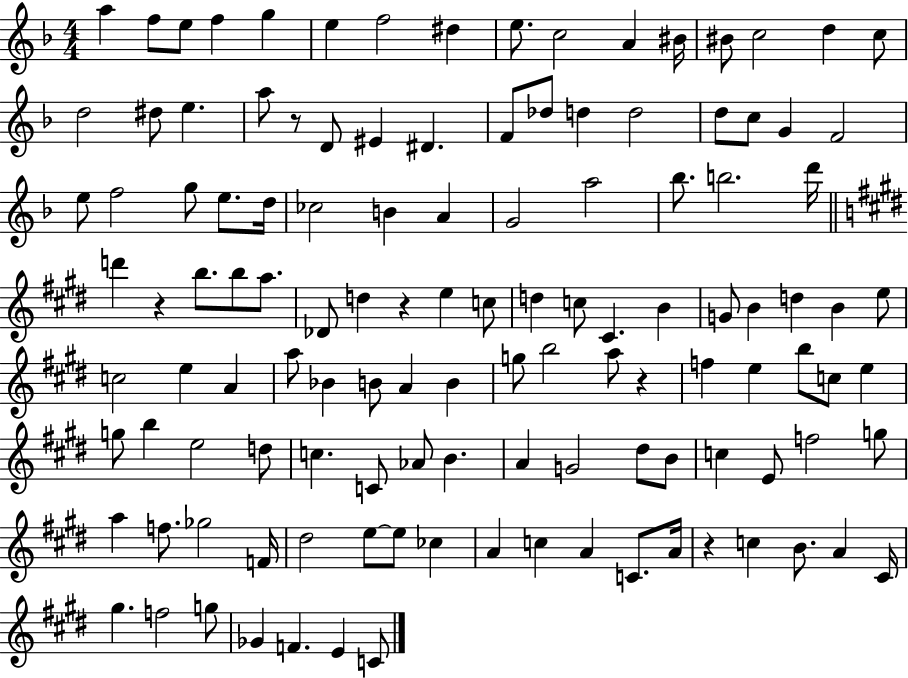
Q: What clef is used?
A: treble